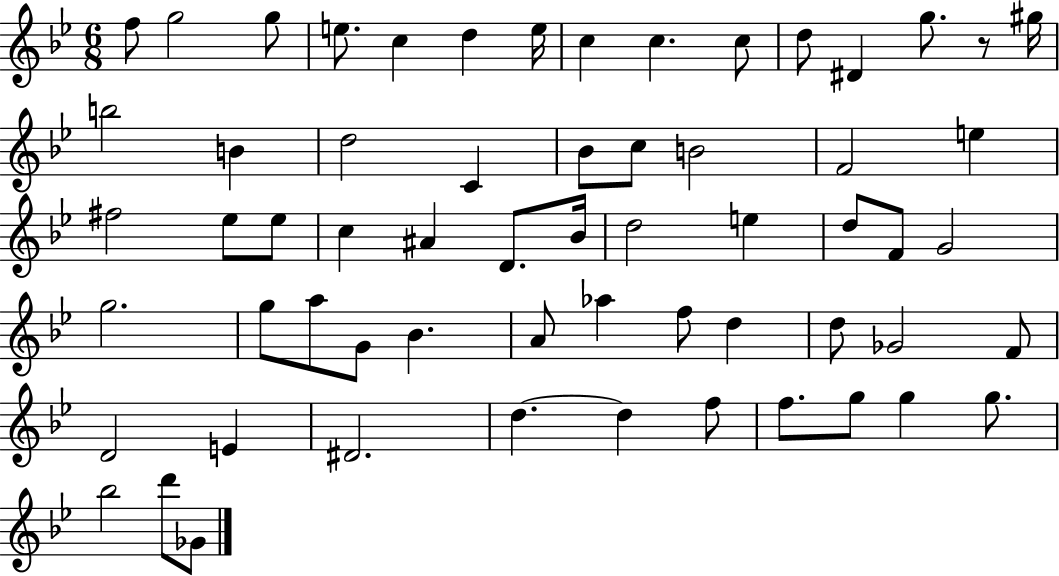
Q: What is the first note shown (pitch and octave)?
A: F5